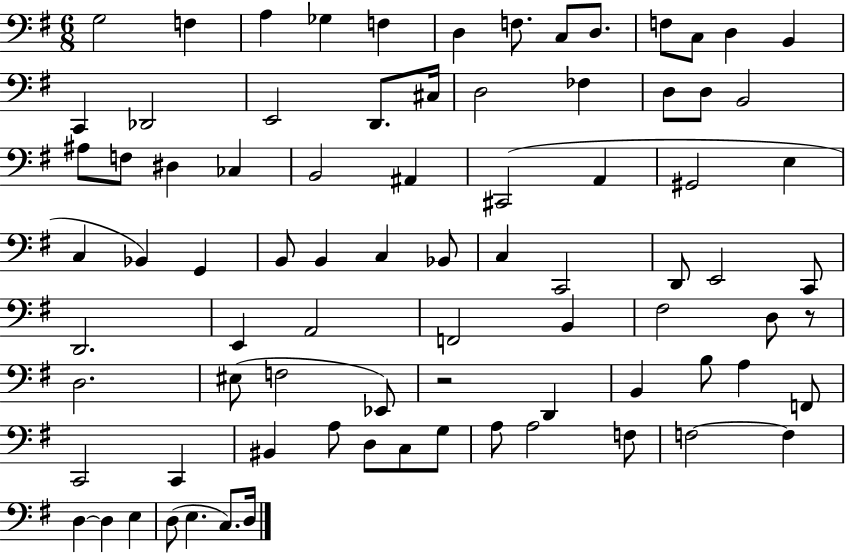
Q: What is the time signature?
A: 6/8